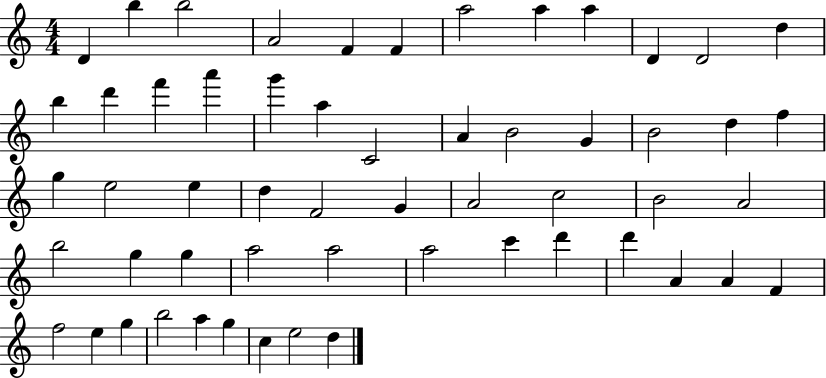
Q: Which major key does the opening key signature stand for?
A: C major